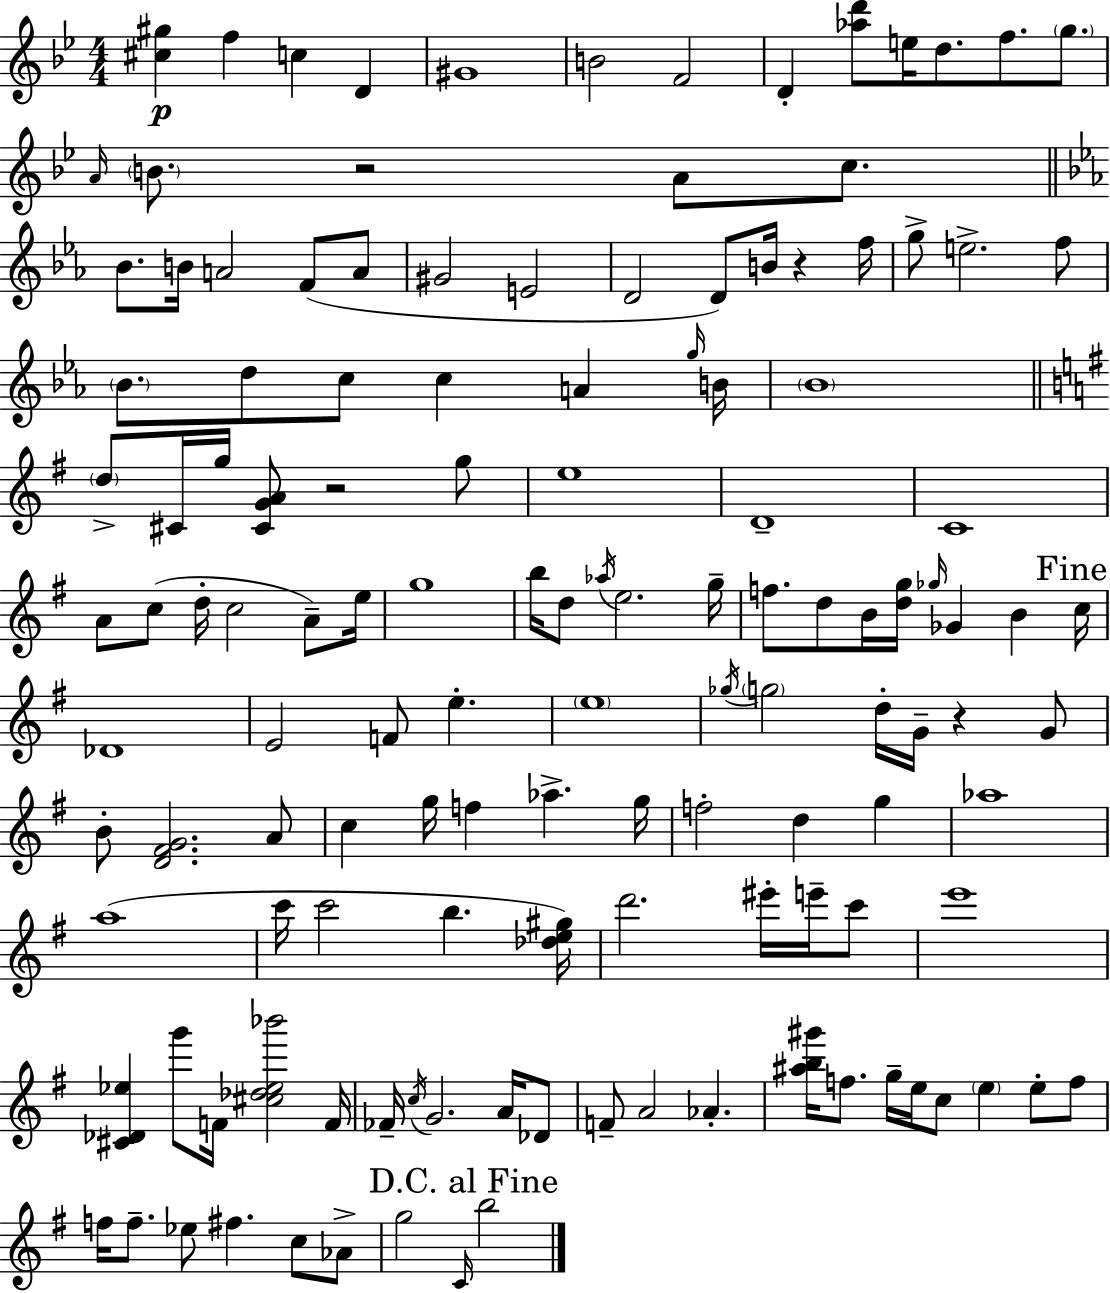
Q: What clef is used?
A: treble